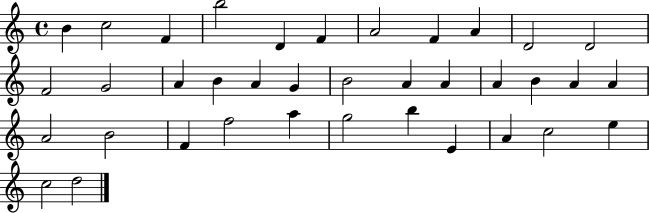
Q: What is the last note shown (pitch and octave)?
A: D5